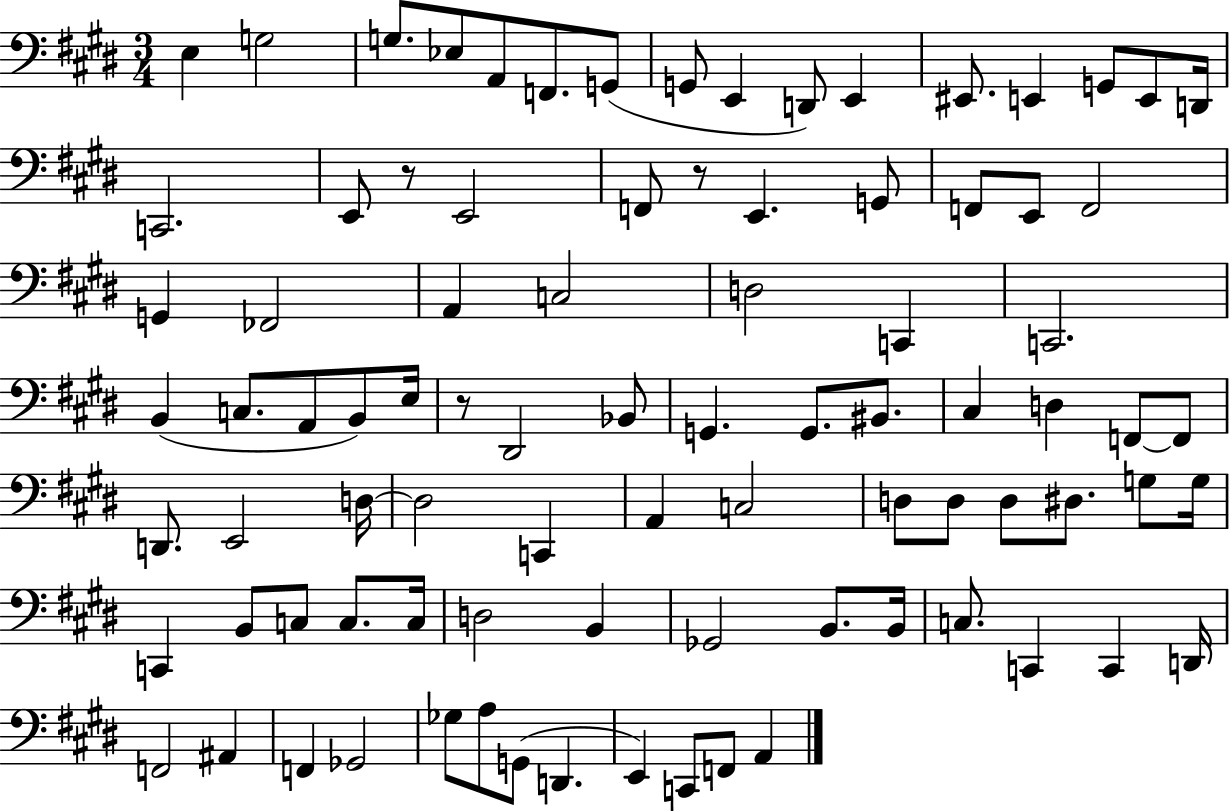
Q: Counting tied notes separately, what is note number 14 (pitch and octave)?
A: G2